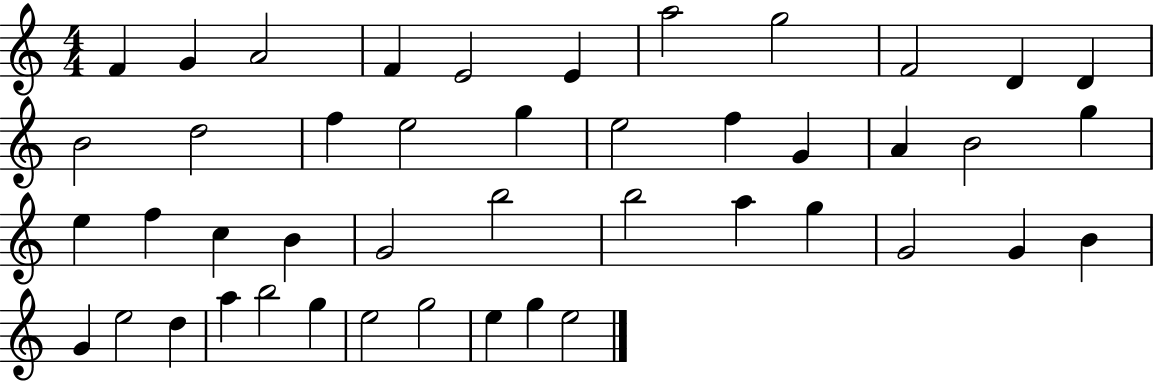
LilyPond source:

{
  \clef treble
  \numericTimeSignature
  \time 4/4
  \key c \major
  f'4 g'4 a'2 | f'4 e'2 e'4 | a''2 g''2 | f'2 d'4 d'4 | \break b'2 d''2 | f''4 e''2 g''4 | e''2 f''4 g'4 | a'4 b'2 g''4 | \break e''4 f''4 c''4 b'4 | g'2 b''2 | b''2 a''4 g''4 | g'2 g'4 b'4 | \break g'4 e''2 d''4 | a''4 b''2 g''4 | e''2 g''2 | e''4 g''4 e''2 | \break \bar "|."
}